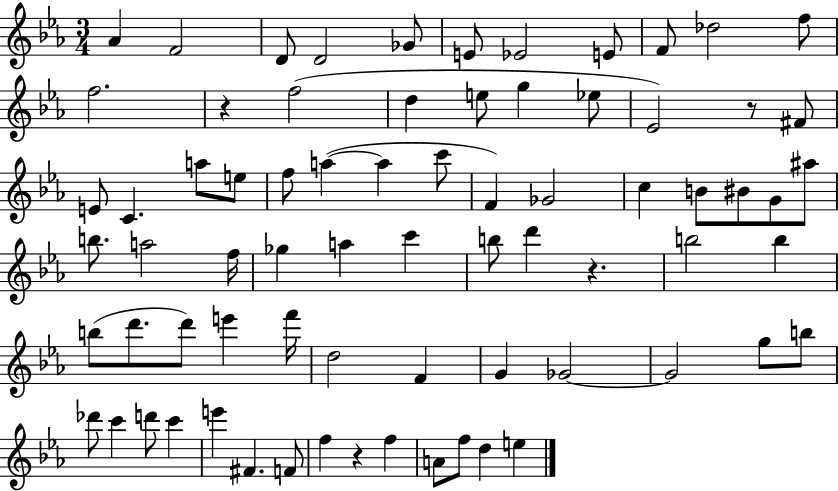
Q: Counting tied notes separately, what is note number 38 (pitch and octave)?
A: Gb5